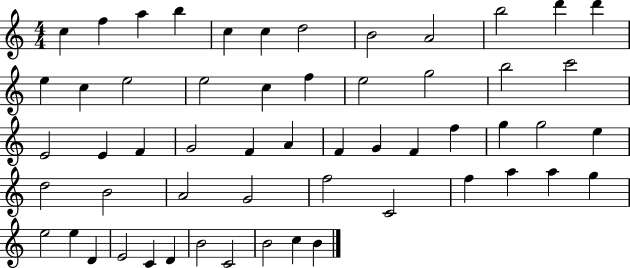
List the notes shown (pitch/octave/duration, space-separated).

C5/q F5/q A5/q B5/q C5/q C5/q D5/h B4/h A4/h B5/h D6/q D6/q E5/q C5/q E5/h E5/h C5/q F5/q E5/h G5/h B5/h C6/h E4/h E4/q F4/q G4/h F4/q A4/q F4/q G4/q F4/q F5/q G5/q G5/h E5/q D5/h B4/h A4/h G4/h F5/h C4/h F5/q A5/q A5/q G5/q E5/h E5/q D4/q E4/h C4/q D4/q B4/h C4/h B4/h C5/q B4/q